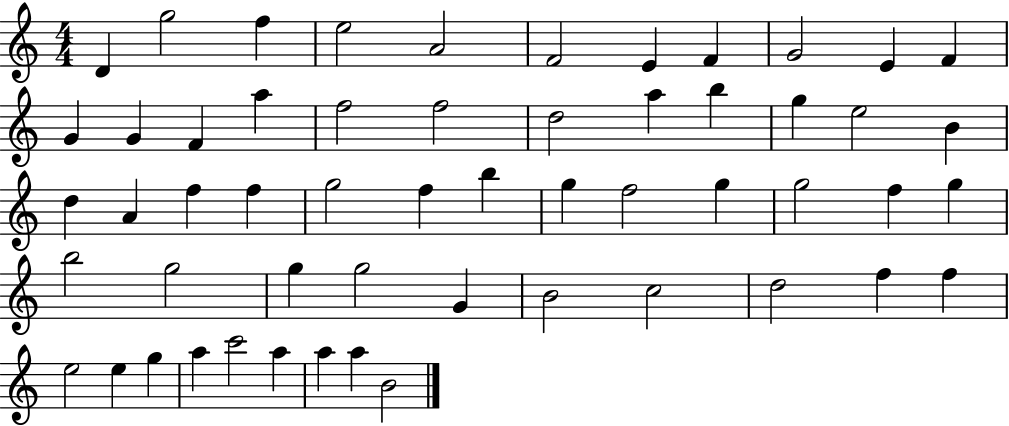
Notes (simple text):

D4/q G5/h F5/q E5/h A4/h F4/h E4/q F4/q G4/h E4/q F4/q G4/q G4/q F4/q A5/q F5/h F5/h D5/h A5/q B5/q G5/q E5/h B4/q D5/q A4/q F5/q F5/q G5/h F5/q B5/q G5/q F5/h G5/q G5/h F5/q G5/q B5/h G5/h G5/q G5/h G4/q B4/h C5/h D5/h F5/q F5/q E5/h E5/q G5/q A5/q C6/h A5/q A5/q A5/q B4/h